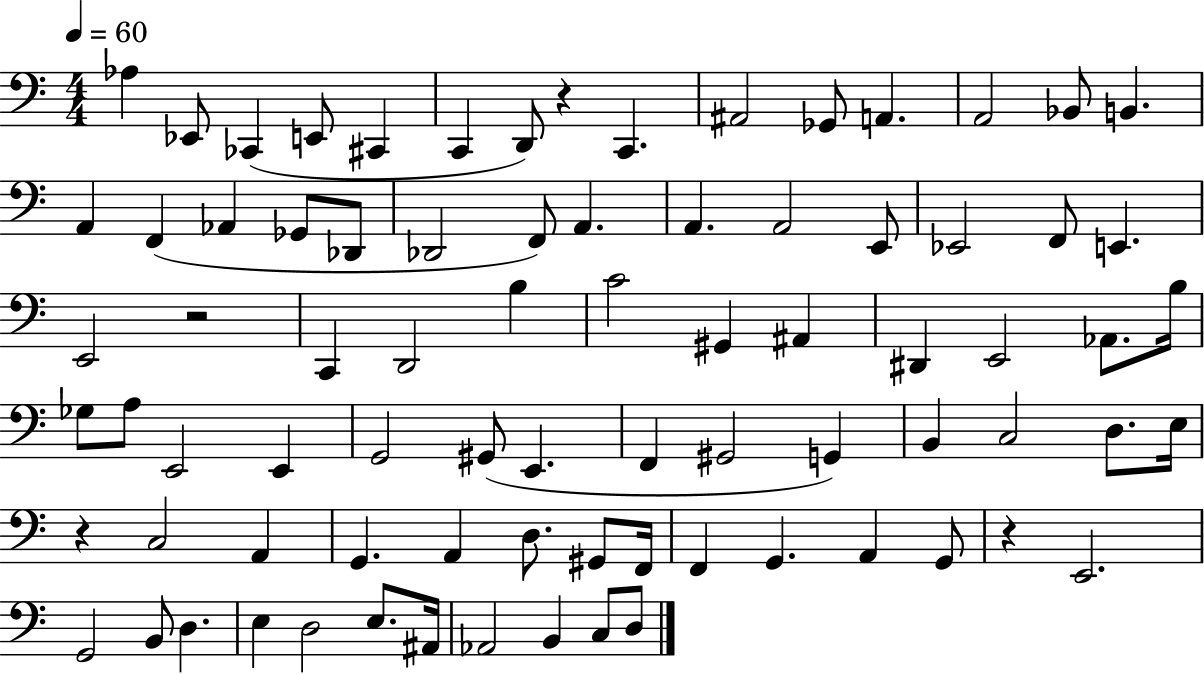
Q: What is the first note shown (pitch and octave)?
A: Ab3